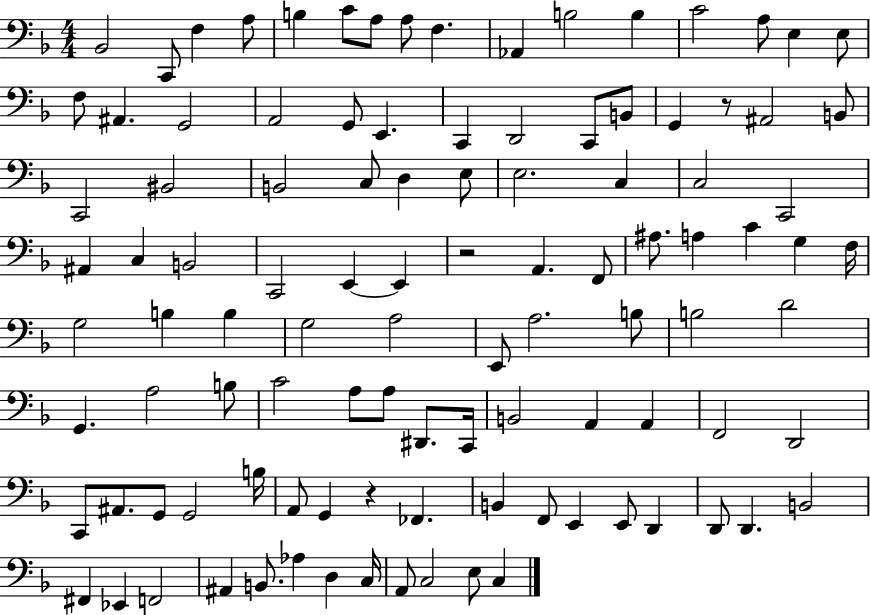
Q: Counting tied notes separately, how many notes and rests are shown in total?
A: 106